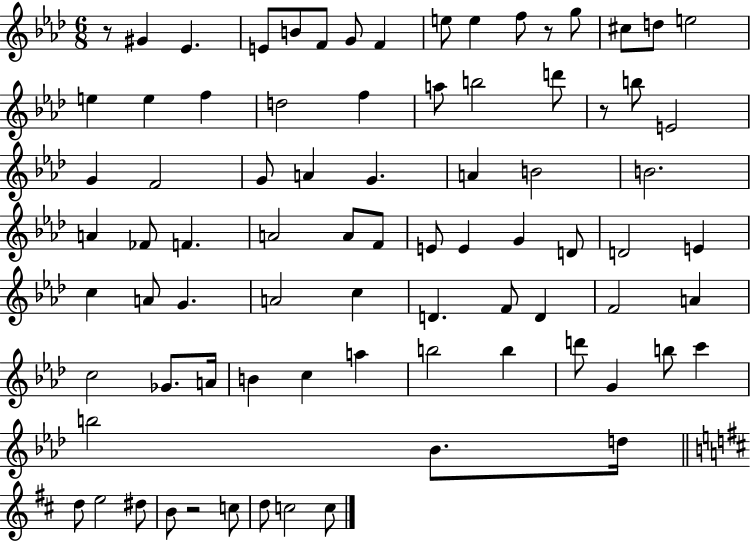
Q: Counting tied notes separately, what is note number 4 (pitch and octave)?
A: B4